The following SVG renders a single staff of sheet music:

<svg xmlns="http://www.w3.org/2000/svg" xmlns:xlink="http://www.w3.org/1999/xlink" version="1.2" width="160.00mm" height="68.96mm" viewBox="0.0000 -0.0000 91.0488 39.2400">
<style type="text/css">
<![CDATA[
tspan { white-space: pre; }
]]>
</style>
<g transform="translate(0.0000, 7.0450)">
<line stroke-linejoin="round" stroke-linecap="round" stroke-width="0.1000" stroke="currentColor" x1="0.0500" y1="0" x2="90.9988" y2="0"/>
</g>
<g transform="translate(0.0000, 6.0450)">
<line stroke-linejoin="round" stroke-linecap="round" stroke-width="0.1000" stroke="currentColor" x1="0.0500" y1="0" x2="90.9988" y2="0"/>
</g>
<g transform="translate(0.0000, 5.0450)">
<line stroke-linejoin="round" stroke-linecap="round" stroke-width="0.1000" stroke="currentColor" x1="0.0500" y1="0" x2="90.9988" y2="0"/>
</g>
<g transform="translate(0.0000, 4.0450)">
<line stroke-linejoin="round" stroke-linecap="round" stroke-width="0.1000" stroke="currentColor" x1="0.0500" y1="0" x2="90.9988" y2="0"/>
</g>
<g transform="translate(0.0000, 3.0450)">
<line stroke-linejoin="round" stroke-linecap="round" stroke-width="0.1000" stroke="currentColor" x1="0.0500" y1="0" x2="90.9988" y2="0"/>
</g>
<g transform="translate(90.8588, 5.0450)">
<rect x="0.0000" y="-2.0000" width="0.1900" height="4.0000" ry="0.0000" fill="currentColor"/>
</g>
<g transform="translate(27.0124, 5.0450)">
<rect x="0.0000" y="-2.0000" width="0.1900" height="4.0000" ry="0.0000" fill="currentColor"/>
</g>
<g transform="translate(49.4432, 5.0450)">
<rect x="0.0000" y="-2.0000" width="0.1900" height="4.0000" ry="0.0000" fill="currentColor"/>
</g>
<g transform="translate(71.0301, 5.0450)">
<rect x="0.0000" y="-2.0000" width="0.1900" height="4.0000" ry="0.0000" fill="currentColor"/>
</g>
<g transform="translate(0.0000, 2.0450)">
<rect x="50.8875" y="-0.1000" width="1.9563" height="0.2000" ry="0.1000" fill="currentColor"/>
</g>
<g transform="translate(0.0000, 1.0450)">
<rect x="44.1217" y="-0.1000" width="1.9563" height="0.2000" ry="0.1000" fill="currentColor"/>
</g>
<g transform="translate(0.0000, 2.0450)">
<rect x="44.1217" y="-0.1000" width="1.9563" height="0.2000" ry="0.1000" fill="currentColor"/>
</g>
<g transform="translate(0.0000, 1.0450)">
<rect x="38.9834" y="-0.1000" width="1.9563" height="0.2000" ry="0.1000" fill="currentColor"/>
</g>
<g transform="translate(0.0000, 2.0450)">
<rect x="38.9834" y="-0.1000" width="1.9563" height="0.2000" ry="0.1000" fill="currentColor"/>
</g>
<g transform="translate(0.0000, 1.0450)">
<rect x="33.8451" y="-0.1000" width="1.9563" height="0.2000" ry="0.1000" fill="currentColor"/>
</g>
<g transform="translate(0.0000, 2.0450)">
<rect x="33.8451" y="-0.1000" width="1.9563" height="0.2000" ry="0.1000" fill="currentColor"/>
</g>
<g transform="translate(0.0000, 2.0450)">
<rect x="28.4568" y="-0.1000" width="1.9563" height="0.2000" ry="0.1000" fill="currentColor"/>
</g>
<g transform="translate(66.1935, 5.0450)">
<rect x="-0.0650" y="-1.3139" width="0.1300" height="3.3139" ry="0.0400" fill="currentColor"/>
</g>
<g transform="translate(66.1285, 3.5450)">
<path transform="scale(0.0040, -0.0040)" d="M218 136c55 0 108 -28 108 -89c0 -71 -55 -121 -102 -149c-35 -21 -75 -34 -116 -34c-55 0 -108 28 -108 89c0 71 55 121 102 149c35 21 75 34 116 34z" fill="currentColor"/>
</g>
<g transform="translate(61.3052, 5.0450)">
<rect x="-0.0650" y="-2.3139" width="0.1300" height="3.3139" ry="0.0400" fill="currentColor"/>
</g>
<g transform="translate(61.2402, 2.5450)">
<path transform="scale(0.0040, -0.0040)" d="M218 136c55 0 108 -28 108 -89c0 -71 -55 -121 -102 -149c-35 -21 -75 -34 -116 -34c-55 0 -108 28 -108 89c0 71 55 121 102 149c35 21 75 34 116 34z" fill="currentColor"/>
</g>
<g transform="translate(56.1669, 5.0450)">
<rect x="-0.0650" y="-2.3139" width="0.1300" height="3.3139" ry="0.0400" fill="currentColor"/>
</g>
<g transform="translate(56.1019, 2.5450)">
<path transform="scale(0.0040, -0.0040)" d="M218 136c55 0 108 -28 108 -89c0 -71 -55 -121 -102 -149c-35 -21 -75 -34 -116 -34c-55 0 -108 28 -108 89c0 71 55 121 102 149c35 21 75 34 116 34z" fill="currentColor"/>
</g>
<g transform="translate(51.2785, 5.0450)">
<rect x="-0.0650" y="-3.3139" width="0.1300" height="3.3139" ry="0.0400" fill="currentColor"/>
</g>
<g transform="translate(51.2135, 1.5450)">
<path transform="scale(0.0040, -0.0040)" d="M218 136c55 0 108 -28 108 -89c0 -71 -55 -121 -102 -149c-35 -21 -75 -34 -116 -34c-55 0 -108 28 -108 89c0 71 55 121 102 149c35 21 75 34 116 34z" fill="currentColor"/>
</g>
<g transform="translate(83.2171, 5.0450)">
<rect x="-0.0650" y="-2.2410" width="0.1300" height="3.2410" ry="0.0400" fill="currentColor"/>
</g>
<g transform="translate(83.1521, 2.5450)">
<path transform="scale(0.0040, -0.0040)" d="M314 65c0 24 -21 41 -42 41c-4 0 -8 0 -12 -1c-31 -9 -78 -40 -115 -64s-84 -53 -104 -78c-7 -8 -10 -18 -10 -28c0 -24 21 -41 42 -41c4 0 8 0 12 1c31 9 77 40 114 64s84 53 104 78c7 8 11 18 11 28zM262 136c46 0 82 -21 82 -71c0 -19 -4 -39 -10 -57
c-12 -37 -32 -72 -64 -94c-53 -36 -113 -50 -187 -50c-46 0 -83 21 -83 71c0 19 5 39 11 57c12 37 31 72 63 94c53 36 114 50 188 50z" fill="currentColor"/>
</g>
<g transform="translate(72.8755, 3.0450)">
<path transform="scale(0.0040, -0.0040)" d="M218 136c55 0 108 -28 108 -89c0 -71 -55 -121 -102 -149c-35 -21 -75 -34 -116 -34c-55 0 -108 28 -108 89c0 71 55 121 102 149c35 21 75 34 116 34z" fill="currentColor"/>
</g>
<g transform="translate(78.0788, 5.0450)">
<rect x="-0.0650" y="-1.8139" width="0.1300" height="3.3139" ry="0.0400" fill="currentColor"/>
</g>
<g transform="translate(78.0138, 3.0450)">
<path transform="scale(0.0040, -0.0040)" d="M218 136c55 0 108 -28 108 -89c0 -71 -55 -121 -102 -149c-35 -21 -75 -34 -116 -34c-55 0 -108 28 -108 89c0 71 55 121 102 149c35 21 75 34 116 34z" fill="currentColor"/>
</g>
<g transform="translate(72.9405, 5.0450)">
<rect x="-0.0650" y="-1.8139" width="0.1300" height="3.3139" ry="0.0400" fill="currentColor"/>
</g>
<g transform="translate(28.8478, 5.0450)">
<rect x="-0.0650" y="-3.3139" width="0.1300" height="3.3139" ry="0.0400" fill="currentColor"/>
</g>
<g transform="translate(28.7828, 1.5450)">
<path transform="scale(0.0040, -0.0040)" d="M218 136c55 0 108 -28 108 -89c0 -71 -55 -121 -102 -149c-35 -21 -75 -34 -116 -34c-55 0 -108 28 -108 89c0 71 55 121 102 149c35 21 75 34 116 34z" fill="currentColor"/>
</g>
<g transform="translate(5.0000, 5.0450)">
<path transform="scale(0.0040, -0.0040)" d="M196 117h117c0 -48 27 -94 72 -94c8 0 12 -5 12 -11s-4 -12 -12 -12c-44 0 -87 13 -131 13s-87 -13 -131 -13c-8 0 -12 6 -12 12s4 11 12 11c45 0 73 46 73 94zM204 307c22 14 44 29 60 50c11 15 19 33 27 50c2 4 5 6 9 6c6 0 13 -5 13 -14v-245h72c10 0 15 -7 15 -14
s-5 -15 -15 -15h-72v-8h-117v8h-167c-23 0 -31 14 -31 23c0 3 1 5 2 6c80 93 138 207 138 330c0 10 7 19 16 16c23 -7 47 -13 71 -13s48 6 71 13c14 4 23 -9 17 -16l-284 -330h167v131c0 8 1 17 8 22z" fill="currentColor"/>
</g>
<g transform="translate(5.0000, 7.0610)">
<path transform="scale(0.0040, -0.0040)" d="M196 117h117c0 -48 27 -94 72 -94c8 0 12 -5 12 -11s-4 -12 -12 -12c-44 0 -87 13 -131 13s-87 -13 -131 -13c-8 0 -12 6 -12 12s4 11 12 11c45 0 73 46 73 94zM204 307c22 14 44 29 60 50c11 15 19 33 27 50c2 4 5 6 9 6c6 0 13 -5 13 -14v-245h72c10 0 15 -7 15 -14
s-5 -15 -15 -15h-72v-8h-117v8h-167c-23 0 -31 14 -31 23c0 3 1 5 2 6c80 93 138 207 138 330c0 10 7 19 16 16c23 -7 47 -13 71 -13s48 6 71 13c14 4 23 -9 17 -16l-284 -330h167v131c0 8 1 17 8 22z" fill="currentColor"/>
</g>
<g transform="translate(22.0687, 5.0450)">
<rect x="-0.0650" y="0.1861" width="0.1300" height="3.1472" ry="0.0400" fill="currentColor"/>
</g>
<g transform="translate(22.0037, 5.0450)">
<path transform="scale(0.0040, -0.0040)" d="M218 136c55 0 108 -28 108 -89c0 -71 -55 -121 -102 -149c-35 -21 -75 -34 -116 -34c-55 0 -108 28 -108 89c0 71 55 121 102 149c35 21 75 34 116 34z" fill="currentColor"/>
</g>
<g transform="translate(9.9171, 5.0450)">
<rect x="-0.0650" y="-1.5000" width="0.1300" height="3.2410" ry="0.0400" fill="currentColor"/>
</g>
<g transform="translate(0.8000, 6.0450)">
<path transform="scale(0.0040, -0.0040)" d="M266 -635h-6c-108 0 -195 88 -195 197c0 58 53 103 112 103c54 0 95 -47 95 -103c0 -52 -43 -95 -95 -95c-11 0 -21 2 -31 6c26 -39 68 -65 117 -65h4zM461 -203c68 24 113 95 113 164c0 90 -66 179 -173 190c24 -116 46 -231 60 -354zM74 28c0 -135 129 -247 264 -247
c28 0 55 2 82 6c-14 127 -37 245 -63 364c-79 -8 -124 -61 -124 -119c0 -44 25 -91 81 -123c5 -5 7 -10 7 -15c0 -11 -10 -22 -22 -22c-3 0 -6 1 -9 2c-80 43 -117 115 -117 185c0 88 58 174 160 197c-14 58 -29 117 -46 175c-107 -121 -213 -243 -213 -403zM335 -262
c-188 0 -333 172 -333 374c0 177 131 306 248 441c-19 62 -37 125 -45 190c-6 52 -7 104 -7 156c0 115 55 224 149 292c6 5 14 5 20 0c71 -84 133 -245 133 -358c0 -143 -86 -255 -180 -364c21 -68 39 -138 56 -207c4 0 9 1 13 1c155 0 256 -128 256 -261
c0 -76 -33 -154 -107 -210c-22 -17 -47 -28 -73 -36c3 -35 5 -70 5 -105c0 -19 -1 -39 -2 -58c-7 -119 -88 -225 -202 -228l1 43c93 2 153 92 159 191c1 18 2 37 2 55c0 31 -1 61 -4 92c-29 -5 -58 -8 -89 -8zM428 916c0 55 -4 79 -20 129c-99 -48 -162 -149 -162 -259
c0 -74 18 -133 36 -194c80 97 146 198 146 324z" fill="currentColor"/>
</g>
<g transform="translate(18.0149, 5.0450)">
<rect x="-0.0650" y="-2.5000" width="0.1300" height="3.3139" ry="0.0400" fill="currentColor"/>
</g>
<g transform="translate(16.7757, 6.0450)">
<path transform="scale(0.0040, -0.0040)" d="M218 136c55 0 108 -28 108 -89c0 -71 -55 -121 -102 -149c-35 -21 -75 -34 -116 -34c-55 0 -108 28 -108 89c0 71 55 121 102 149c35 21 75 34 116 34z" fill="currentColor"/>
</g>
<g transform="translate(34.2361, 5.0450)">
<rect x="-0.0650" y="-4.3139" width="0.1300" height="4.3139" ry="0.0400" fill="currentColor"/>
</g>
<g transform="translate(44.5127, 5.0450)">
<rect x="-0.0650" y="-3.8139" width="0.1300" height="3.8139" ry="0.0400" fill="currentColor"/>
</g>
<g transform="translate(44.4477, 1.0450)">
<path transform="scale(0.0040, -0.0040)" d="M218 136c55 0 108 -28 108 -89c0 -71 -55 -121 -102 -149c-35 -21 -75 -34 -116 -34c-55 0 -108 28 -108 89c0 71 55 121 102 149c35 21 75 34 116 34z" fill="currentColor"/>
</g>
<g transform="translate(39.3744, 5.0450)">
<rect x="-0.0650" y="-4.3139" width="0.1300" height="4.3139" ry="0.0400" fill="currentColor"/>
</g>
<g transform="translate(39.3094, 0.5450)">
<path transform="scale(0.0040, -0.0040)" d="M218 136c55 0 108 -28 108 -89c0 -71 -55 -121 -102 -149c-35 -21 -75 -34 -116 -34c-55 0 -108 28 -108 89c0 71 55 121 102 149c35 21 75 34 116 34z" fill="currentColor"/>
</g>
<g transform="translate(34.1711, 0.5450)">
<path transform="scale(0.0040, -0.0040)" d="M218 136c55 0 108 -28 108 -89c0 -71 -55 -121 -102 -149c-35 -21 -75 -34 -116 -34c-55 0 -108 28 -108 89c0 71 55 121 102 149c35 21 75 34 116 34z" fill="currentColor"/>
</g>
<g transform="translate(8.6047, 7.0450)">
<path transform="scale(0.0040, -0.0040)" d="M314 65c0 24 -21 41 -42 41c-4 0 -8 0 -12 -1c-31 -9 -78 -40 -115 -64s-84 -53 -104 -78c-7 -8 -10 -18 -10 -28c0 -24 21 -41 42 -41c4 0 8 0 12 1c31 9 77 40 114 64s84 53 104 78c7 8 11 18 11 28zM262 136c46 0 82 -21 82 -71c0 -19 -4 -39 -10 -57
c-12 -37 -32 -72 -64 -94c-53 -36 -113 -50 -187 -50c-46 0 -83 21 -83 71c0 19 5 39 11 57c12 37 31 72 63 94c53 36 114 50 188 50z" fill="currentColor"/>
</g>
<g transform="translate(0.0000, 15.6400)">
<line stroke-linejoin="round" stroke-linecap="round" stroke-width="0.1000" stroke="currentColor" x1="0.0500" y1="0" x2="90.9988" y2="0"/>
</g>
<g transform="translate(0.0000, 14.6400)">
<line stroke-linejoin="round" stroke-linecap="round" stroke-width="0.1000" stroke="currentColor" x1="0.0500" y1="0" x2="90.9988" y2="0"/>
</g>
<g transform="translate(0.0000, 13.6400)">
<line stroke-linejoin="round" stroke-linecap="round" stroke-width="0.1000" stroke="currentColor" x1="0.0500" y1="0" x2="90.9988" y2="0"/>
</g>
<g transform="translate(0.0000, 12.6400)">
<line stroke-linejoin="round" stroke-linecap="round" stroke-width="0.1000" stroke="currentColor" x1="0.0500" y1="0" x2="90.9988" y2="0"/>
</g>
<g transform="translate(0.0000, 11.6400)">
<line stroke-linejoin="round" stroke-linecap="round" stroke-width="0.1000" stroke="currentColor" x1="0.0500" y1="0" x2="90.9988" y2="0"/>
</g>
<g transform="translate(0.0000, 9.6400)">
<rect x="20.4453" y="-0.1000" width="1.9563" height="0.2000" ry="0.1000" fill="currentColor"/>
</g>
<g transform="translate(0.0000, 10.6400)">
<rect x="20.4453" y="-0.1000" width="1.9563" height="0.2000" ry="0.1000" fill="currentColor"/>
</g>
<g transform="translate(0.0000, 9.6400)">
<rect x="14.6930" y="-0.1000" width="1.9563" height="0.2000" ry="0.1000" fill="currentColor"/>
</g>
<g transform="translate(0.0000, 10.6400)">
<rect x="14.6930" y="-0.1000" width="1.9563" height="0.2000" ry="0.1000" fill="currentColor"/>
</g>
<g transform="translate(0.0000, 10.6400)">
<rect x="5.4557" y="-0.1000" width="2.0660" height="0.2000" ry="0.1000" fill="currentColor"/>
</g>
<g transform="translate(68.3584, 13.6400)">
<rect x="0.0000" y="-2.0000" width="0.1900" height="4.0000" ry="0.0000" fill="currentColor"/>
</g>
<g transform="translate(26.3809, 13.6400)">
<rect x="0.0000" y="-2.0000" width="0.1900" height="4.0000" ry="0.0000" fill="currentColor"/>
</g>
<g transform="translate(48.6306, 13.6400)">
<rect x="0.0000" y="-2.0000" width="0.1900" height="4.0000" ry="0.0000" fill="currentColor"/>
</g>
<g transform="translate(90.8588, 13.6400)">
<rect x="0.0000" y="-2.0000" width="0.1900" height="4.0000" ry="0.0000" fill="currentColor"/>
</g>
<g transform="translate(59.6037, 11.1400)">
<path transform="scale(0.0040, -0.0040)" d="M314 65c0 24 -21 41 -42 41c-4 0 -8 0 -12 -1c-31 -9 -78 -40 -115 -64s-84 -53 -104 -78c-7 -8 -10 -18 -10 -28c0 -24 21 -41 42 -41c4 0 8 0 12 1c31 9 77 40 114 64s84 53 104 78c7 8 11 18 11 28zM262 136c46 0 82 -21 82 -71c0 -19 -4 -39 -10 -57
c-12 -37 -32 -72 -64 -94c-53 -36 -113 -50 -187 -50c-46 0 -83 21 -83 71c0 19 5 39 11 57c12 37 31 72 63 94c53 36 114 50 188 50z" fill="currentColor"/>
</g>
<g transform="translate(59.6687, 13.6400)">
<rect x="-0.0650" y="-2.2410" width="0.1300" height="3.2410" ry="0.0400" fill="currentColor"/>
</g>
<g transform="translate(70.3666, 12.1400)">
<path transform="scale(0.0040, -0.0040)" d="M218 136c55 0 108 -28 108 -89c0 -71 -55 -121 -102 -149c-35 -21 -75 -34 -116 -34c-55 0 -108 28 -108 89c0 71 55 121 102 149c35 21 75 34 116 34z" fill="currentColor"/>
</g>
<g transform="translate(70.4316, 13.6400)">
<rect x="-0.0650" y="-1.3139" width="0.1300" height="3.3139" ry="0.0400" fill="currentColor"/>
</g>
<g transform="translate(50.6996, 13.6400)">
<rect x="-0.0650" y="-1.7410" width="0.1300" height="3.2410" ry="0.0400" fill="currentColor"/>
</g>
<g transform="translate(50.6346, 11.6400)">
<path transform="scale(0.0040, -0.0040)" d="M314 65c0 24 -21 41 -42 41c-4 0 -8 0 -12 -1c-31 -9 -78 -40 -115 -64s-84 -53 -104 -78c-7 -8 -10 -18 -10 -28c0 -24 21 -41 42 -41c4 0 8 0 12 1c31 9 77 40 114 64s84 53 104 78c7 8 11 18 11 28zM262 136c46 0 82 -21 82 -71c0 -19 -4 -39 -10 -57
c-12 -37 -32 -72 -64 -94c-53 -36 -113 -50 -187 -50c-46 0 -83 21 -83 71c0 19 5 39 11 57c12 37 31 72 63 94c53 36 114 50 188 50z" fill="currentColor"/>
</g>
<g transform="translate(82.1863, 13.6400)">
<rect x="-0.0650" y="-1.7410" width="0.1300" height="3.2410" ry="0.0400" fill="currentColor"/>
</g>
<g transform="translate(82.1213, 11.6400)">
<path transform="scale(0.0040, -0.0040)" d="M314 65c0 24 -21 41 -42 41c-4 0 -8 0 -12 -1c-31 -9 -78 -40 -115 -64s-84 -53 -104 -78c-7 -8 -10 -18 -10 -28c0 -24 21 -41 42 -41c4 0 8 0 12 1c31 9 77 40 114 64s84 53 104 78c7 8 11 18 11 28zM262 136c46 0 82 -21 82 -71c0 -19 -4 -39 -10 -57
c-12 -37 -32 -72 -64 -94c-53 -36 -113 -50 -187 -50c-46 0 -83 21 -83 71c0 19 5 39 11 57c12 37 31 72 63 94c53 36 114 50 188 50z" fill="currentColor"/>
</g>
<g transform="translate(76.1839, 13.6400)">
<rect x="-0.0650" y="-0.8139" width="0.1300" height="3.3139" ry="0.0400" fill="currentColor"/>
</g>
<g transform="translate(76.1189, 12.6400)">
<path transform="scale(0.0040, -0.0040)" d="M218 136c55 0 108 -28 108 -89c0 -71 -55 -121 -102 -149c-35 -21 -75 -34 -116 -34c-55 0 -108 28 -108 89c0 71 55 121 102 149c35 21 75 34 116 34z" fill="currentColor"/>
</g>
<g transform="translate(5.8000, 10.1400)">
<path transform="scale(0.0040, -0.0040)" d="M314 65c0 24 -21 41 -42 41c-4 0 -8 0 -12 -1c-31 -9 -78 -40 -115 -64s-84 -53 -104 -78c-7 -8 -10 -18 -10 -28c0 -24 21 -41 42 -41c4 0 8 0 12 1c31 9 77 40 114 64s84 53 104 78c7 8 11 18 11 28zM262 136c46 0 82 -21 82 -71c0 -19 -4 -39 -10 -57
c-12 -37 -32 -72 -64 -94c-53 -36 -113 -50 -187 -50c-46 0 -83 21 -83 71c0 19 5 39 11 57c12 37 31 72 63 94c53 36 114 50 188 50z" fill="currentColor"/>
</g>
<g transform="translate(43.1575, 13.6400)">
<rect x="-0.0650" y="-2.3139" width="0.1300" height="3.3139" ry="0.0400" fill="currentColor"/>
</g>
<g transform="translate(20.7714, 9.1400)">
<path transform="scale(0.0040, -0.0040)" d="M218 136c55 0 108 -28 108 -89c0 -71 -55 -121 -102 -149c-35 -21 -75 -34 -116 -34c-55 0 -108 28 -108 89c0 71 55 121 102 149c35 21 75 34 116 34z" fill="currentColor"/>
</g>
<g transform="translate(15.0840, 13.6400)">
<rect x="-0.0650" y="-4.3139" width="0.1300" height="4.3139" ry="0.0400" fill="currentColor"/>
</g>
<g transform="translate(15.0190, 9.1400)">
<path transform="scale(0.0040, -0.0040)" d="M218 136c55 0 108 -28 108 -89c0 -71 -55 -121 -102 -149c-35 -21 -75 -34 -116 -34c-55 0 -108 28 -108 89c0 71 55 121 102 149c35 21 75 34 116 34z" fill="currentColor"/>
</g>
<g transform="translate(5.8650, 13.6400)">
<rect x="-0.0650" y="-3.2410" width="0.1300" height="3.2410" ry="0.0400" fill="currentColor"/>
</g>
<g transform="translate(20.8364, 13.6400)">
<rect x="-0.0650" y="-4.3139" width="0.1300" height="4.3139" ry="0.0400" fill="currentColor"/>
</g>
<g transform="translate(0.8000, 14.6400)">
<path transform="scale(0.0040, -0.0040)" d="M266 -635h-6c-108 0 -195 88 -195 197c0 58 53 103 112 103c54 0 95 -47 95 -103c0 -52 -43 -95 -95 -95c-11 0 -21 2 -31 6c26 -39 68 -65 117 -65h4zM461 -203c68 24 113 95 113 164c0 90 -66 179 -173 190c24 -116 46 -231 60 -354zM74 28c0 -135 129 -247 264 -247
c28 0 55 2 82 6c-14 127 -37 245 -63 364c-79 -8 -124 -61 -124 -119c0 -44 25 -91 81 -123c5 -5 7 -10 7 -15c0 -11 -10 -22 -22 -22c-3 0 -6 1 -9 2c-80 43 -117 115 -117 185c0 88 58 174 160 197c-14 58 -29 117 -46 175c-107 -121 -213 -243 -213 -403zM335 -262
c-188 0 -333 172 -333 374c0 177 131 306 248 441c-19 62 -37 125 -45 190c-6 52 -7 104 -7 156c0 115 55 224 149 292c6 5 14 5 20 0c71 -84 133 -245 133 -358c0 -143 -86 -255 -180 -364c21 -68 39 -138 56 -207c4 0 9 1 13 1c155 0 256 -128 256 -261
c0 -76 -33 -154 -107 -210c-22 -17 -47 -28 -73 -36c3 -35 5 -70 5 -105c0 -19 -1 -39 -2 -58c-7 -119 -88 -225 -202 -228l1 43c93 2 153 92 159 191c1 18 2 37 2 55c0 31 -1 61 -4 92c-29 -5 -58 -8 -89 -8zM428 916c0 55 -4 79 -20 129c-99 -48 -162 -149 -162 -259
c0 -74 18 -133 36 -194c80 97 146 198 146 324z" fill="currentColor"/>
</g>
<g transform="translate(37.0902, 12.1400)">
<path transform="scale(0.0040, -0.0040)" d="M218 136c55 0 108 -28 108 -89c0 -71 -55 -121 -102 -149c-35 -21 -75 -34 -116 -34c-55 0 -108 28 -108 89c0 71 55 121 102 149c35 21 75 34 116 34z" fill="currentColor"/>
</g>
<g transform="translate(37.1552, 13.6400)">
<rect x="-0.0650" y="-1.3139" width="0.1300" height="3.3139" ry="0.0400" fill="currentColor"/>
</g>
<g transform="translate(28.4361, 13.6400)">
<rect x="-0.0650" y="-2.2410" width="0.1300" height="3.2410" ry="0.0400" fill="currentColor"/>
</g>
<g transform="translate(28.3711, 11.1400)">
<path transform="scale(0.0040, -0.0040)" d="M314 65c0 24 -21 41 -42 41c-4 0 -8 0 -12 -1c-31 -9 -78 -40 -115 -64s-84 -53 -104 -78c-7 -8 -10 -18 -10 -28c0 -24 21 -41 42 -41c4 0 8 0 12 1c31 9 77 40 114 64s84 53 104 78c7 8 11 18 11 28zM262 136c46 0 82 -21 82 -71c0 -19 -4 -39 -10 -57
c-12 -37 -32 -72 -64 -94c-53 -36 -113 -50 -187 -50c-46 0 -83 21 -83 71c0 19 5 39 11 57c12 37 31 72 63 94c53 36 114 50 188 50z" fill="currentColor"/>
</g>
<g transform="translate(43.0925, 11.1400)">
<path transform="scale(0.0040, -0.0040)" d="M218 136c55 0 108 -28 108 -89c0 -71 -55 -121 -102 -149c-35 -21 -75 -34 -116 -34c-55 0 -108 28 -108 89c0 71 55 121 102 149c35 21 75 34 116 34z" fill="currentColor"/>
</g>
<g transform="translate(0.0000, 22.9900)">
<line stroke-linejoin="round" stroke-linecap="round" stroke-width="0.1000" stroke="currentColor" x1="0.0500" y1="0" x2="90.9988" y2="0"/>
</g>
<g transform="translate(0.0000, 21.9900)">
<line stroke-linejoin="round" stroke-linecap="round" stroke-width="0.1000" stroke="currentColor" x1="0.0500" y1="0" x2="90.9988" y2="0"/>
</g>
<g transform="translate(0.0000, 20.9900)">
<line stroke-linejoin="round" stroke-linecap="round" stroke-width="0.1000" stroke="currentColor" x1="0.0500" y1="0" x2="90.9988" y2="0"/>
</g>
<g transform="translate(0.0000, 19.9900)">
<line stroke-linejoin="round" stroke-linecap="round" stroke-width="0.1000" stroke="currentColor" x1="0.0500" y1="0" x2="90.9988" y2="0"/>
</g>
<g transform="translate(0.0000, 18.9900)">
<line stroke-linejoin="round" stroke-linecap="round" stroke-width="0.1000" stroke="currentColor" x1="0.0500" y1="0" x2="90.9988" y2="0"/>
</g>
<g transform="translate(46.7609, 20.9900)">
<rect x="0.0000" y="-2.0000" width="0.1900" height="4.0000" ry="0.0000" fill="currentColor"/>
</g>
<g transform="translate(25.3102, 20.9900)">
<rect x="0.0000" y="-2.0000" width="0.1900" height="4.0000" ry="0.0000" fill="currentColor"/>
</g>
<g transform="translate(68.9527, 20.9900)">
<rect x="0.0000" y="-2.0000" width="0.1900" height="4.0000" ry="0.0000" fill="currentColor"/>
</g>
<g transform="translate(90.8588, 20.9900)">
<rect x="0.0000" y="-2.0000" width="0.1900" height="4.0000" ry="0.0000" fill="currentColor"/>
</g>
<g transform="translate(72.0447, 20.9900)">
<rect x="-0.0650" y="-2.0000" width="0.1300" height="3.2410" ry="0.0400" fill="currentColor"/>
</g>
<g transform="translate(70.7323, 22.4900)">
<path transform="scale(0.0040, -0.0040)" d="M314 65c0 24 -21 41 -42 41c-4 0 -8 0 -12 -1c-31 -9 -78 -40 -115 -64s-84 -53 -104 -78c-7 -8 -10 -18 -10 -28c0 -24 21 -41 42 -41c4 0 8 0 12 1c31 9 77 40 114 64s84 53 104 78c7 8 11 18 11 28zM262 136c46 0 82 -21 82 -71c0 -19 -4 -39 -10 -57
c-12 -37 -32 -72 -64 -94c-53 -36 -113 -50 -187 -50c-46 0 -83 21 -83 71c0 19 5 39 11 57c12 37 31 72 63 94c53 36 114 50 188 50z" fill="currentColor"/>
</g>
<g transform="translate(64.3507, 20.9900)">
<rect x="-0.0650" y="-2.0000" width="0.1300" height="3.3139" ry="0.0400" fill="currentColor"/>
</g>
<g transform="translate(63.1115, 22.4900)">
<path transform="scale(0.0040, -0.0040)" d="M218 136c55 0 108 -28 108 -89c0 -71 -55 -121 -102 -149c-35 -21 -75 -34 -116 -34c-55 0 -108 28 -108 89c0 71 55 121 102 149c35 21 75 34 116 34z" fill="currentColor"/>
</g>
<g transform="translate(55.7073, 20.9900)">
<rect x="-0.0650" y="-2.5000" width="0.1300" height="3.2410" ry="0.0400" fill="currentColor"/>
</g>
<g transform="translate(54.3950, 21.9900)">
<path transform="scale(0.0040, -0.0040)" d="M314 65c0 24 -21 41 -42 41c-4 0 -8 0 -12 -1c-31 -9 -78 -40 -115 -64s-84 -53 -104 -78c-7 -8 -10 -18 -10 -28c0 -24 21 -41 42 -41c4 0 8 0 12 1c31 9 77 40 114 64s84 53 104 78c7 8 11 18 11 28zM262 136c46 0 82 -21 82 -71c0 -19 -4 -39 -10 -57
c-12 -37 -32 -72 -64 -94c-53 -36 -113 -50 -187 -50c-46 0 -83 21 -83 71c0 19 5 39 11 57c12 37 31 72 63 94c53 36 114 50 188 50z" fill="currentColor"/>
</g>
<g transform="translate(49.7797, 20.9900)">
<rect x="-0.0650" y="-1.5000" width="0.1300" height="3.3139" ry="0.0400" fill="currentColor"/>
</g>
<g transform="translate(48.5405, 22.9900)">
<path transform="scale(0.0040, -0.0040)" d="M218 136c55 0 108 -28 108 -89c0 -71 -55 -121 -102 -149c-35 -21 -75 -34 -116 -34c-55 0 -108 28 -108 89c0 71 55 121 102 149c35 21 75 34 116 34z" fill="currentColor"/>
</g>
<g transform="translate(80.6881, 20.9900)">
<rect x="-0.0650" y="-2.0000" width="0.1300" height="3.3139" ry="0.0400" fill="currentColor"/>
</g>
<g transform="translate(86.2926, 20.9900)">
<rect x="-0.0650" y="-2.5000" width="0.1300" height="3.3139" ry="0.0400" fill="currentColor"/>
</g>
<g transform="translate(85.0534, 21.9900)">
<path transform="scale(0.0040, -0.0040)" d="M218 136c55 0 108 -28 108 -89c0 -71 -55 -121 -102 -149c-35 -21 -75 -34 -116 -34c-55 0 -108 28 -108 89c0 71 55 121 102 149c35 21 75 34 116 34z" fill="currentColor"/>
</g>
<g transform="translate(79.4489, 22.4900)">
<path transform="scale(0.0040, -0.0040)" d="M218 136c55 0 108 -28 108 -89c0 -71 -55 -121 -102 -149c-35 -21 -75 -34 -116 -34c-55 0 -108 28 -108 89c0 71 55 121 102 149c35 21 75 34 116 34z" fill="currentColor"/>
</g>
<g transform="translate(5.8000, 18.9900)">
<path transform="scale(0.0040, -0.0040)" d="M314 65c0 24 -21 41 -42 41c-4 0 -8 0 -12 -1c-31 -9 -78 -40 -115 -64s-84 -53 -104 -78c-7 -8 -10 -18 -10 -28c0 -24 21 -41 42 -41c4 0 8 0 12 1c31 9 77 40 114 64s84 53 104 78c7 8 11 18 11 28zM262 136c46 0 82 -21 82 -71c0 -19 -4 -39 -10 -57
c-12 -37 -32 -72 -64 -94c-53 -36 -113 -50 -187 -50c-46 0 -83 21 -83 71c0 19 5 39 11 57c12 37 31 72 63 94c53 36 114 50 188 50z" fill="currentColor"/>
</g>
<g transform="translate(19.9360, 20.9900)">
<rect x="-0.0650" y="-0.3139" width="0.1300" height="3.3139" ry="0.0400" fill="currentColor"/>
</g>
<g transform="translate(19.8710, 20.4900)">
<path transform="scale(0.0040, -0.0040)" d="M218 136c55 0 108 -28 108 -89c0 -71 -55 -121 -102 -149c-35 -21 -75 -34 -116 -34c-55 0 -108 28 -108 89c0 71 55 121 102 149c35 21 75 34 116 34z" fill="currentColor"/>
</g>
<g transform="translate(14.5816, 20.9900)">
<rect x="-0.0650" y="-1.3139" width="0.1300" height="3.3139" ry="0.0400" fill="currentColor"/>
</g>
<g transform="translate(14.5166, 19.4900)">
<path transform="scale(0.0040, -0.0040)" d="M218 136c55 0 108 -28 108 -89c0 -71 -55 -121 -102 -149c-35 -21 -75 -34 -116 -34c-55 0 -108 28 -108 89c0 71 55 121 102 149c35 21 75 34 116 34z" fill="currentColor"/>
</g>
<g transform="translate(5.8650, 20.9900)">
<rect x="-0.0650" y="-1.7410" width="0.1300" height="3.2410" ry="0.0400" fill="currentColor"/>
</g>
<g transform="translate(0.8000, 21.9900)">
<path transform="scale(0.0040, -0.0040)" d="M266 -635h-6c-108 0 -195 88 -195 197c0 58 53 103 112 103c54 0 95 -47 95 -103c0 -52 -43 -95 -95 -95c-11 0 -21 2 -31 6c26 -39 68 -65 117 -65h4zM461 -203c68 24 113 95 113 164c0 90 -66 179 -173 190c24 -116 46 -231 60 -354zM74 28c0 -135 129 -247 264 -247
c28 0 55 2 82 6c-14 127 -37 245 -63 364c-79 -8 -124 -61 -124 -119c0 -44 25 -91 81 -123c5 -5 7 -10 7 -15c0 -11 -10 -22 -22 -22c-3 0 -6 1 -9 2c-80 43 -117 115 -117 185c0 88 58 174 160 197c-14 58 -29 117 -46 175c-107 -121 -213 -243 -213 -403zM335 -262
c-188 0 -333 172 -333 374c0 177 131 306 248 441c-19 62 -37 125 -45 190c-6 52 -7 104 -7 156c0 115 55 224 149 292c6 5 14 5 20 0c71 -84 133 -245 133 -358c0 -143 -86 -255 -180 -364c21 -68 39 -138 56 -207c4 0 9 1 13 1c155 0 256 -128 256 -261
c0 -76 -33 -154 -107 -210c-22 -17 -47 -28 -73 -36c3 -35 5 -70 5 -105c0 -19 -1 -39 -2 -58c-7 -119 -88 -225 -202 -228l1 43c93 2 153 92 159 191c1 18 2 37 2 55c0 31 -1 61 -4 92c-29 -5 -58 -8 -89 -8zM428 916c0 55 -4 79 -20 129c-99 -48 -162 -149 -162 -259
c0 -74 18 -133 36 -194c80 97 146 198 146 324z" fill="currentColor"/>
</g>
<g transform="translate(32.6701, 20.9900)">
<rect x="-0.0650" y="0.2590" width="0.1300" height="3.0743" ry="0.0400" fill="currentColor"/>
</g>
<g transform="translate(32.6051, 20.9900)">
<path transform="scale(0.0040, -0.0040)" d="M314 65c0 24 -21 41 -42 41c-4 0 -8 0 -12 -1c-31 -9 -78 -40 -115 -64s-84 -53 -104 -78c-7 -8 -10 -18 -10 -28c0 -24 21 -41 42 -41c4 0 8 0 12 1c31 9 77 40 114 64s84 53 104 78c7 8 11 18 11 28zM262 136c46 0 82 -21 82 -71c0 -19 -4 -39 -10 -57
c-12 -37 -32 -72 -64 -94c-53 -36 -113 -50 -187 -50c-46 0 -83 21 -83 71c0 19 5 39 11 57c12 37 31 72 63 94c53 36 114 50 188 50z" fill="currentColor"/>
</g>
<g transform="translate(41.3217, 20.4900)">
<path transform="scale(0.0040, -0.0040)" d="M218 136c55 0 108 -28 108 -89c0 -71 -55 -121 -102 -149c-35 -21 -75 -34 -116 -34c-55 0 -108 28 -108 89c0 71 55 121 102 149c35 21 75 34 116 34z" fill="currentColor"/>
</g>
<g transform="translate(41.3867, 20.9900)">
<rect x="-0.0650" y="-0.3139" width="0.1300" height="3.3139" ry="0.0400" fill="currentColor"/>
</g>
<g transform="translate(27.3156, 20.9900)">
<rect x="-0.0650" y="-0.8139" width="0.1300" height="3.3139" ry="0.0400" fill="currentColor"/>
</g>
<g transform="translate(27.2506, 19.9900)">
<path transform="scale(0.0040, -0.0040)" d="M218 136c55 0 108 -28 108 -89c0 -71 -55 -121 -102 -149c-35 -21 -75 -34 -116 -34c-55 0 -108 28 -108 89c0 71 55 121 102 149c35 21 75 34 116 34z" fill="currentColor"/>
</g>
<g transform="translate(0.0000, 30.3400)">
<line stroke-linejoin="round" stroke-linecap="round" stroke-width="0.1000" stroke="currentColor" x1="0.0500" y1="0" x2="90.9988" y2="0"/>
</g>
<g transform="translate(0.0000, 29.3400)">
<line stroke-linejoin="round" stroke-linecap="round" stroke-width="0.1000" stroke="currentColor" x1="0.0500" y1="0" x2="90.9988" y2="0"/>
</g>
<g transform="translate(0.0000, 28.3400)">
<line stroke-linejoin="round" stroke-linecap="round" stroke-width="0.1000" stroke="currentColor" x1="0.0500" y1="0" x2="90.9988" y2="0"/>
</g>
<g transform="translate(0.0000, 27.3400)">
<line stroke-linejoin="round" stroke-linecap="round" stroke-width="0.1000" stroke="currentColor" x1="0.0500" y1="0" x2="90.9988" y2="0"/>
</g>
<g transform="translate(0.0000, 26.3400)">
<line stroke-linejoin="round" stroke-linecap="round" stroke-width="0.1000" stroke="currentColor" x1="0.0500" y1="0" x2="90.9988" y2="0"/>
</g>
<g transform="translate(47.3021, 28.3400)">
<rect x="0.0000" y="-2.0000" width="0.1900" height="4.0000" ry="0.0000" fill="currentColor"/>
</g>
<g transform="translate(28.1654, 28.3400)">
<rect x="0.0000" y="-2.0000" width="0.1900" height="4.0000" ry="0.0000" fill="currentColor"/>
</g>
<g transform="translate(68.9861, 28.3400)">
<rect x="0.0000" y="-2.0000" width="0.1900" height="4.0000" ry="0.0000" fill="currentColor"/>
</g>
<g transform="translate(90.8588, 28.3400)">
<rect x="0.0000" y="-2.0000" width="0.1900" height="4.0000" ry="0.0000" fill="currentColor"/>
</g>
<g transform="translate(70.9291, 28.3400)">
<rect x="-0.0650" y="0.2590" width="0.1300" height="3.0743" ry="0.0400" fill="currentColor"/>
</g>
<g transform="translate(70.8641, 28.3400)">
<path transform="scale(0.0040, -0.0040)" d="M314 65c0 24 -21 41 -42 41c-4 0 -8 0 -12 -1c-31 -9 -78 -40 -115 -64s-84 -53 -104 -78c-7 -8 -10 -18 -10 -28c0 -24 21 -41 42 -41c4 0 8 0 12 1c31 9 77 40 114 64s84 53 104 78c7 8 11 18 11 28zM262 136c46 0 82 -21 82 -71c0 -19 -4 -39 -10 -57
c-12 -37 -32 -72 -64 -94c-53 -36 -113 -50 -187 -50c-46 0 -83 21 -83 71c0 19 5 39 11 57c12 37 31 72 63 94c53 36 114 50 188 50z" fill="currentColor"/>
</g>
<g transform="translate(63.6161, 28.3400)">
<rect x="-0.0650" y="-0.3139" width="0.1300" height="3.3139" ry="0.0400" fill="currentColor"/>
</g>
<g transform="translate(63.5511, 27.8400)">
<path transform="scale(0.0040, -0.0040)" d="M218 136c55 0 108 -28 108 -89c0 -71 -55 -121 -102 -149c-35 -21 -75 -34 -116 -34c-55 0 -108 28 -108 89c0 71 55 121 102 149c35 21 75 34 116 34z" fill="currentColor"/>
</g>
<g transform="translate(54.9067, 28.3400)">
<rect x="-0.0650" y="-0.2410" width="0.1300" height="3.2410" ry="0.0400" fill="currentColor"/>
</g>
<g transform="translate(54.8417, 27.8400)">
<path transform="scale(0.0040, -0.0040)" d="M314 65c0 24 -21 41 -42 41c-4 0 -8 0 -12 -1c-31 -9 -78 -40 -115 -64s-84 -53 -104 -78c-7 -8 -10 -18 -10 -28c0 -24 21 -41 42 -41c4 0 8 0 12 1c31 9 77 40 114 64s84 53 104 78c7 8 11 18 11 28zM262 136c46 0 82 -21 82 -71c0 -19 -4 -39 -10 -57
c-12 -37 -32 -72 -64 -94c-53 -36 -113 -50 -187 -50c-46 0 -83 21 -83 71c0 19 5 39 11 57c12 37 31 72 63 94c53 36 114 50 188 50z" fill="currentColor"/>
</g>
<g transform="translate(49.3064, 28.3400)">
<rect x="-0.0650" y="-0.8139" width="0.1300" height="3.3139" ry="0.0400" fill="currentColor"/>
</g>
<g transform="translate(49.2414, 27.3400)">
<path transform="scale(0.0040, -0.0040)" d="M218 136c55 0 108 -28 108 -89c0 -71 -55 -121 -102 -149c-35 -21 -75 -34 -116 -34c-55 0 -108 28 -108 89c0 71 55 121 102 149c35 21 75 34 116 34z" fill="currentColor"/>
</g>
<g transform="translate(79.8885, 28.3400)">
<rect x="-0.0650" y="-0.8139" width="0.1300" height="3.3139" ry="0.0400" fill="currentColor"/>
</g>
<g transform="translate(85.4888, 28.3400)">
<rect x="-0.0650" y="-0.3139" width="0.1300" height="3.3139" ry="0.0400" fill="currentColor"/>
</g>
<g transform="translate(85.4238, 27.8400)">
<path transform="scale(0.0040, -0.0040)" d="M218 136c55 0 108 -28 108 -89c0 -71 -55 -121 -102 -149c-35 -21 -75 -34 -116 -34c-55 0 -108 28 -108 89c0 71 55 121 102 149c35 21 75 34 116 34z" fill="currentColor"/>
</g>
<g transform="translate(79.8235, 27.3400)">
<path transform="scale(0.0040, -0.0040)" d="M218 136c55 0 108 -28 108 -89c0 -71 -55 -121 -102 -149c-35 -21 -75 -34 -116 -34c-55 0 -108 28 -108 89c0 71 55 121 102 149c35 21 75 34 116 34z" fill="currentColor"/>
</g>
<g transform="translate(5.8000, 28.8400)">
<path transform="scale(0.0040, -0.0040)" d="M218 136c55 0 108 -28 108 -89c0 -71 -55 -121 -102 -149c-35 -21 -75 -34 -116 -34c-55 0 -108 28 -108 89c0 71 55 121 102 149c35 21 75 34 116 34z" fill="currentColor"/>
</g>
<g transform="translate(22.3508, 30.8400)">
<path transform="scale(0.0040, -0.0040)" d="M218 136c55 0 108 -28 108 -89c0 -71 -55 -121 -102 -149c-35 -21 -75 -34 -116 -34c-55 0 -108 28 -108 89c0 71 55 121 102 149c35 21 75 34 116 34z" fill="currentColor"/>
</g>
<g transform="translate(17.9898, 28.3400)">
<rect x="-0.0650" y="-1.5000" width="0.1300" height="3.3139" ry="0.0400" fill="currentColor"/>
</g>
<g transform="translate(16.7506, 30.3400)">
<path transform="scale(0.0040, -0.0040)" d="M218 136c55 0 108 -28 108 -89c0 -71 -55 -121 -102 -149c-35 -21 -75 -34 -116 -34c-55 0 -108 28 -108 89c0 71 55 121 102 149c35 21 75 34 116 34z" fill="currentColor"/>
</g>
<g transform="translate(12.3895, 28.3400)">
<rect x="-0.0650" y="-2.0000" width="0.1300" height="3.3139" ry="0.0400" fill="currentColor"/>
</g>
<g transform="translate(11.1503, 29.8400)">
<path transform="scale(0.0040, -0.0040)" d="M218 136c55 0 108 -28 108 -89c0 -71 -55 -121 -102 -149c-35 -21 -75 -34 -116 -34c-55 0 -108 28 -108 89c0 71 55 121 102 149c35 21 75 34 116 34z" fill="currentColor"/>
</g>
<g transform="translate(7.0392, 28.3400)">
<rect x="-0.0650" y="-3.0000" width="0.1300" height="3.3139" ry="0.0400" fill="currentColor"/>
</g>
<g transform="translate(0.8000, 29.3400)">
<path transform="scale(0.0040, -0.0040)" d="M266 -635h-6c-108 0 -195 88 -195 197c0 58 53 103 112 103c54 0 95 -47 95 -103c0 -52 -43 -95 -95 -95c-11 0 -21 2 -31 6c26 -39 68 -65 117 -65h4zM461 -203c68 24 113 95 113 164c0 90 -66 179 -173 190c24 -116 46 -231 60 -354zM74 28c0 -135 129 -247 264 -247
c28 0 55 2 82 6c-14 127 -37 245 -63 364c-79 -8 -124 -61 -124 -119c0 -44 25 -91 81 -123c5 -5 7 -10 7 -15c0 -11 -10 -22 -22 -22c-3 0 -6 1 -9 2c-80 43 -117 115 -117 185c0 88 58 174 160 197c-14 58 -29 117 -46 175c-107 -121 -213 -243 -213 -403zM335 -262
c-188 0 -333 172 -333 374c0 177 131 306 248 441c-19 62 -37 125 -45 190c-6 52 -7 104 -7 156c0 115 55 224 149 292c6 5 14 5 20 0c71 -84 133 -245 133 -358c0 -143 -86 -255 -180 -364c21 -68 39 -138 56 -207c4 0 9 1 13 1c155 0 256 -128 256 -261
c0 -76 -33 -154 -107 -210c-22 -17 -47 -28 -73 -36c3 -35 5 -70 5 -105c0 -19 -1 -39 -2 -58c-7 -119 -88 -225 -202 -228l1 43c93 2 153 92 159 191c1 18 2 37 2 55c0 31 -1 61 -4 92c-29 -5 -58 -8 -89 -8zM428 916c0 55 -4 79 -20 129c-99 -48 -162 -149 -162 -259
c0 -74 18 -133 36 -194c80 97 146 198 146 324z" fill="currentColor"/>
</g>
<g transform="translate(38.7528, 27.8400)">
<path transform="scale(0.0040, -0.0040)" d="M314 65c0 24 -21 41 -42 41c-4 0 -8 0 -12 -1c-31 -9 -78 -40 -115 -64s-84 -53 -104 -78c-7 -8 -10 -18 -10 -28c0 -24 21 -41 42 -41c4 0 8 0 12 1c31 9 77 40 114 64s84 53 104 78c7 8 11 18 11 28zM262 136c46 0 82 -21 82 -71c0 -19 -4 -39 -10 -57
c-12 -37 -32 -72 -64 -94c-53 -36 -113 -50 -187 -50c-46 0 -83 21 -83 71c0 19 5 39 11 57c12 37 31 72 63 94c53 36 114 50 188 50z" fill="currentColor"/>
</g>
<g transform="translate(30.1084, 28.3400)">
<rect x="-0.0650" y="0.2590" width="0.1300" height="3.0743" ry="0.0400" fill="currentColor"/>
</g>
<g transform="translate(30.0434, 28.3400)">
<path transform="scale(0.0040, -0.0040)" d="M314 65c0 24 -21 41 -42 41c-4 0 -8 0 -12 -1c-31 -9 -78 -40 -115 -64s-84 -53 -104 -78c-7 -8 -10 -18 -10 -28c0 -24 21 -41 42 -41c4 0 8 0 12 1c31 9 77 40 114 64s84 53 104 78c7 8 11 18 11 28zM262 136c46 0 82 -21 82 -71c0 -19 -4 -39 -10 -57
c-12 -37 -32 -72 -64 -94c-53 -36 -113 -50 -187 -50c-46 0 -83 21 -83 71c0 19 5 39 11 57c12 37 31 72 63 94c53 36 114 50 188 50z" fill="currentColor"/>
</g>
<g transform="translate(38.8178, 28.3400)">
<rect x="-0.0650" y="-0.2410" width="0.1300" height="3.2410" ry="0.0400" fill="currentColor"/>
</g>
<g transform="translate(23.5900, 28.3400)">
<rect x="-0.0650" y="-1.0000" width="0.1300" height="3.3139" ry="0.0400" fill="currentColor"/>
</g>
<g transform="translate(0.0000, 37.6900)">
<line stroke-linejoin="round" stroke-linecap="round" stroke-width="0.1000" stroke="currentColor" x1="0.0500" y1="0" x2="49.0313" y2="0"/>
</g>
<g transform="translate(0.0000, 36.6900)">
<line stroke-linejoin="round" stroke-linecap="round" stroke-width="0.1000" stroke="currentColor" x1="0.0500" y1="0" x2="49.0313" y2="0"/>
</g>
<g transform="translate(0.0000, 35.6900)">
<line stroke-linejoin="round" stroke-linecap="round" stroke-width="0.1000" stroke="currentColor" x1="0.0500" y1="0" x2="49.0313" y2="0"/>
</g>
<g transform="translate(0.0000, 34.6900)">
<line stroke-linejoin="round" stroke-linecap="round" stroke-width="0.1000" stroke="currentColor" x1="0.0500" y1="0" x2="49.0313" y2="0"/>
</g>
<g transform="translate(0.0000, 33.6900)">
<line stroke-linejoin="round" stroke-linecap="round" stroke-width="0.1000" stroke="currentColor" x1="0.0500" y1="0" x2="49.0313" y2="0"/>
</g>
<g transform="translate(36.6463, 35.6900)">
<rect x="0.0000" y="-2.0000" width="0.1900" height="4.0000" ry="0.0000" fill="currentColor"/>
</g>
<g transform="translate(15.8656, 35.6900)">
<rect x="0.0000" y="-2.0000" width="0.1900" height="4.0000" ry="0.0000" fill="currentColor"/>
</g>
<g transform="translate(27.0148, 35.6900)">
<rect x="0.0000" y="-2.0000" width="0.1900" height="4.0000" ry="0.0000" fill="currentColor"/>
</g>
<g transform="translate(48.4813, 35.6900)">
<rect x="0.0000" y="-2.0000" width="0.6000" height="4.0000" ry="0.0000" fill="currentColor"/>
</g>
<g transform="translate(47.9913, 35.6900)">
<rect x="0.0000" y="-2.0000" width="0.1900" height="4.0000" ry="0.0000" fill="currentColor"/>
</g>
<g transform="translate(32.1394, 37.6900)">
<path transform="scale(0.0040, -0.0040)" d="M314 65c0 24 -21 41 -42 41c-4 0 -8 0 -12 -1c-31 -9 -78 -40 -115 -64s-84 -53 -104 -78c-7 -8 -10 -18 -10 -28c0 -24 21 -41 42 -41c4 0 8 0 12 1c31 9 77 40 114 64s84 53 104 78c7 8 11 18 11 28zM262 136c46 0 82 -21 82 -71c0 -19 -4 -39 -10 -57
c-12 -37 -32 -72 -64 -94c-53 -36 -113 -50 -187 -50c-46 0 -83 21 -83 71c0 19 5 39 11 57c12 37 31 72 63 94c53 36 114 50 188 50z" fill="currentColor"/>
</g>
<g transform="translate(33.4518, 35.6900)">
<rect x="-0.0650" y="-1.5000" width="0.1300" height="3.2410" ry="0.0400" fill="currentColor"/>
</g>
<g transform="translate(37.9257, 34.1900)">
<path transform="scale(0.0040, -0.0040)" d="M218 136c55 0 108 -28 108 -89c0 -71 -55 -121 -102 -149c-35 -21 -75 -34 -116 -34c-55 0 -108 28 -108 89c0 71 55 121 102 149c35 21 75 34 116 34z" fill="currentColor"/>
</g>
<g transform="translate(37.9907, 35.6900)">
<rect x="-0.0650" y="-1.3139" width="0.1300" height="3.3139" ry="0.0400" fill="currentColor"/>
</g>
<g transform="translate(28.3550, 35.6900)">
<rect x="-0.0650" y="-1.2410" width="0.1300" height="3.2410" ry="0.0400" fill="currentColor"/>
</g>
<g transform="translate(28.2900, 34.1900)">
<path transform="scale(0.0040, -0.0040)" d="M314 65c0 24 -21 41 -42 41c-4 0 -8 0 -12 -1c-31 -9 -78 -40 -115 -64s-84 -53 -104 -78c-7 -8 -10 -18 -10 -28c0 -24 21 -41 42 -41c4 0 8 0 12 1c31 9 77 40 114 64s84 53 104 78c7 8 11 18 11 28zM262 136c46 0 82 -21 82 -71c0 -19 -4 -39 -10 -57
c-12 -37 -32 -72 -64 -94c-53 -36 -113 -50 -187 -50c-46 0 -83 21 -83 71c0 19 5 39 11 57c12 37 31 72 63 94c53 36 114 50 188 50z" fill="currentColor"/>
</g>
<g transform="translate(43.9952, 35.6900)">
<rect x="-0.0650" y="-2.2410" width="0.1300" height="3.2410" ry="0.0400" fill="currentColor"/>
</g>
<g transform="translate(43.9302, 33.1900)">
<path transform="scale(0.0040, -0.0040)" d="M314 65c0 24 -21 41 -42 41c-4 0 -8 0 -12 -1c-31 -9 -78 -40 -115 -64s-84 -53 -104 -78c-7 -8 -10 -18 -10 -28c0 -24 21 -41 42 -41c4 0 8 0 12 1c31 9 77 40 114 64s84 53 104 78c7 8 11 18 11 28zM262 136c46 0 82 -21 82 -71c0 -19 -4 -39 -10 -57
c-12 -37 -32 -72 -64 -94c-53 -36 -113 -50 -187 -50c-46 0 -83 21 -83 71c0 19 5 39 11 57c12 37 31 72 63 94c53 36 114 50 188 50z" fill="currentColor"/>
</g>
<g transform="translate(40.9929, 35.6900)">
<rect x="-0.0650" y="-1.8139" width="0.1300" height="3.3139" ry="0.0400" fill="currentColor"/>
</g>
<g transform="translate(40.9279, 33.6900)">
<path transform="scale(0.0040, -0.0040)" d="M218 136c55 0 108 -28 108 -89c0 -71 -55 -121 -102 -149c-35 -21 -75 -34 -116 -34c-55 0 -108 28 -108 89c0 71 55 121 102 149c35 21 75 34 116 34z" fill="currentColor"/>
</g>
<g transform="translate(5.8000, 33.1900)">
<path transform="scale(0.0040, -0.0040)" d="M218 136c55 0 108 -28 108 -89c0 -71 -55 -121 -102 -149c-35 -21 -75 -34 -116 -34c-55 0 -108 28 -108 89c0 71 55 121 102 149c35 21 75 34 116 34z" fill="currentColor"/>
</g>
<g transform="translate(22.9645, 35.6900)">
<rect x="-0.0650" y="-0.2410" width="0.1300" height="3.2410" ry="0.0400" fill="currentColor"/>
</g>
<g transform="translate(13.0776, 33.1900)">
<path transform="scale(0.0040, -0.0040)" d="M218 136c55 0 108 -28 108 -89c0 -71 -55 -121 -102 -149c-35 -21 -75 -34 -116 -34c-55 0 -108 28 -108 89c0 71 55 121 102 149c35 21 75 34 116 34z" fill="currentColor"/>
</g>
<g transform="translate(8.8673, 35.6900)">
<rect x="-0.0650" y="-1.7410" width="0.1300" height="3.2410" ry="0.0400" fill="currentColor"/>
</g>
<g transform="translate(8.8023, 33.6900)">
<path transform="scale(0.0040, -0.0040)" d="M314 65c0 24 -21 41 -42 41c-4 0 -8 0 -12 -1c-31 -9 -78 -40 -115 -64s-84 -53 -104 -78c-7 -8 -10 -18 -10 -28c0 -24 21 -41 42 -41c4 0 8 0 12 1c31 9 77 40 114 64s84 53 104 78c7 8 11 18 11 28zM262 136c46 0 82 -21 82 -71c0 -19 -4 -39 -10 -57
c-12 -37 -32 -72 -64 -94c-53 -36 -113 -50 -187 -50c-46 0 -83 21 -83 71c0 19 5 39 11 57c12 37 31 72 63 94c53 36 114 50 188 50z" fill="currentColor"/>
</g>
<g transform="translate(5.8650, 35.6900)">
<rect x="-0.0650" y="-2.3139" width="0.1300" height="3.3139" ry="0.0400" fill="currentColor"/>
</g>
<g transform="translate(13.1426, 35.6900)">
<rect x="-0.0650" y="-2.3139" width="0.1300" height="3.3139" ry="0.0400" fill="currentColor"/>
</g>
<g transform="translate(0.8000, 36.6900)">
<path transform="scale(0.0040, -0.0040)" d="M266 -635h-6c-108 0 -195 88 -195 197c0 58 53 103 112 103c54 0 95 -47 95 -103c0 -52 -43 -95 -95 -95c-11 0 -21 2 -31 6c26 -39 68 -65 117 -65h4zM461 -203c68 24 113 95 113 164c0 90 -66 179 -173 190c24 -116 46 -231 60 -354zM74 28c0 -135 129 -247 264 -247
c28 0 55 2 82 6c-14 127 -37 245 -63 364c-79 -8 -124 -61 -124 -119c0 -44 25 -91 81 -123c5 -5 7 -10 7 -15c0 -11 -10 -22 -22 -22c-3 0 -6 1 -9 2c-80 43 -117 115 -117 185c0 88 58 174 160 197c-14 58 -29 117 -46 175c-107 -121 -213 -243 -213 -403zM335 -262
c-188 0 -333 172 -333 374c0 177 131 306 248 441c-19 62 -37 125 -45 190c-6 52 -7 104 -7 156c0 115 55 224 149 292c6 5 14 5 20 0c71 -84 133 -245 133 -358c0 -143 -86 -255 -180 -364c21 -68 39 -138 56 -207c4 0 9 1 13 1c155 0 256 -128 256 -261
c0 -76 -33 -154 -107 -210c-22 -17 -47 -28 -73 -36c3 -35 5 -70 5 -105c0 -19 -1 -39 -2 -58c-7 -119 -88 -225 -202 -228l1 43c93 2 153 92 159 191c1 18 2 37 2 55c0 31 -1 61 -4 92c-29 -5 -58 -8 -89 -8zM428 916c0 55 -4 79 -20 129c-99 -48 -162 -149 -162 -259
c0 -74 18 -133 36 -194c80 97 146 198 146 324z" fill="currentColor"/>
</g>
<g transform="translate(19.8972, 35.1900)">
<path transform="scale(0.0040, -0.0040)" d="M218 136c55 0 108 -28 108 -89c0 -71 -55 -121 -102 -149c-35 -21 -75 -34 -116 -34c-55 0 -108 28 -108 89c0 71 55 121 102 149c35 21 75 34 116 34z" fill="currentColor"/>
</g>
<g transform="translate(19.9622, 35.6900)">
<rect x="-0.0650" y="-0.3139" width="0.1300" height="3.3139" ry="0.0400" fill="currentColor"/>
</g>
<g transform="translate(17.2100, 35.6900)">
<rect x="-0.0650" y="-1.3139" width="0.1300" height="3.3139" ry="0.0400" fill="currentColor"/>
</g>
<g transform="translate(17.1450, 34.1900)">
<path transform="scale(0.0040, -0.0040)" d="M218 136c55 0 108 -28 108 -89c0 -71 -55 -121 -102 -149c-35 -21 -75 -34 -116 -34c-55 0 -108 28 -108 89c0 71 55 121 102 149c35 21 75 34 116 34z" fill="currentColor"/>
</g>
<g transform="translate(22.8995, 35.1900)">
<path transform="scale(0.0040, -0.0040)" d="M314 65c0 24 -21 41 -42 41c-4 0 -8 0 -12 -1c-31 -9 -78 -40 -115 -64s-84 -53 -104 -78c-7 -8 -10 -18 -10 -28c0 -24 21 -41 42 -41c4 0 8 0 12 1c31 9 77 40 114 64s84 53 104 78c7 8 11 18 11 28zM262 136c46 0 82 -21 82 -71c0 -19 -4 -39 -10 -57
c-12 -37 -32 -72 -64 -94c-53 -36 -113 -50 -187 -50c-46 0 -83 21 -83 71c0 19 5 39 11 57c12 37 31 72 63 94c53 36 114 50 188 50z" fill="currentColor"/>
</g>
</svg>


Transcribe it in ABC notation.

X:1
T:
M:4/4
L:1/8
K:C
E4 G2 B2 | b2 d'2 d'2 c'2 | b2 g2 g2 e2 | f2 f2 g4 |
b4 d'2 d'2 | g4 e2 g2 | f4 g4 | e2 d2 f4 |
f4 e2 c2 | d2 B4 c2 | E2 G4 F2 | F4 F2 G2 |
A2 F2 E2 D2 | B4 c4 | d2 c4 c2 | B4 d2 c2 |
g2 f4 g2 | e2 c2 c4 | e4 E4 | e2 f2 g4 |]